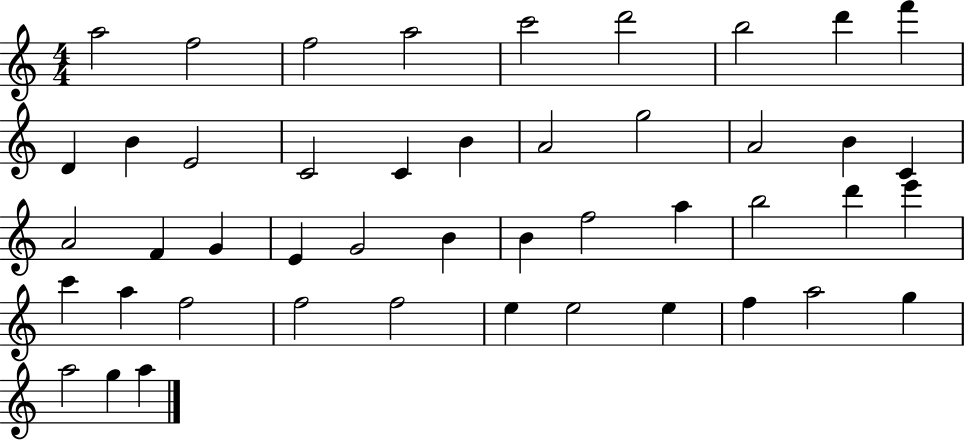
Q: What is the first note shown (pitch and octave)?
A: A5